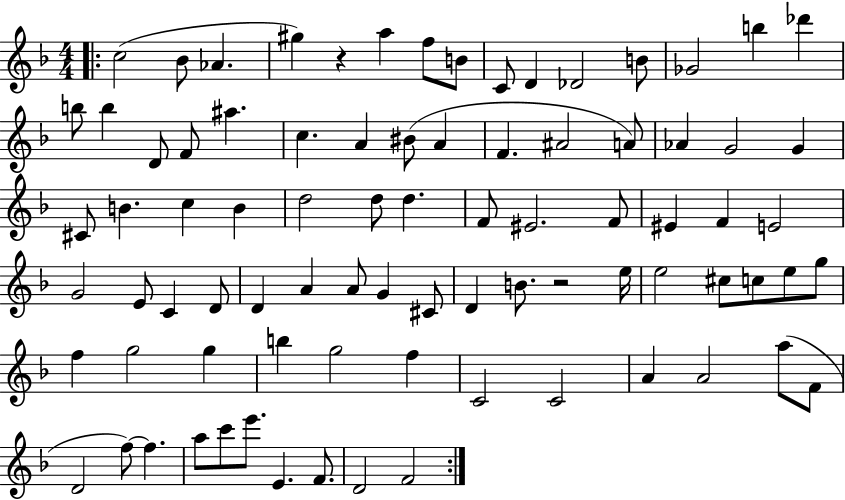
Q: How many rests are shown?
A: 2